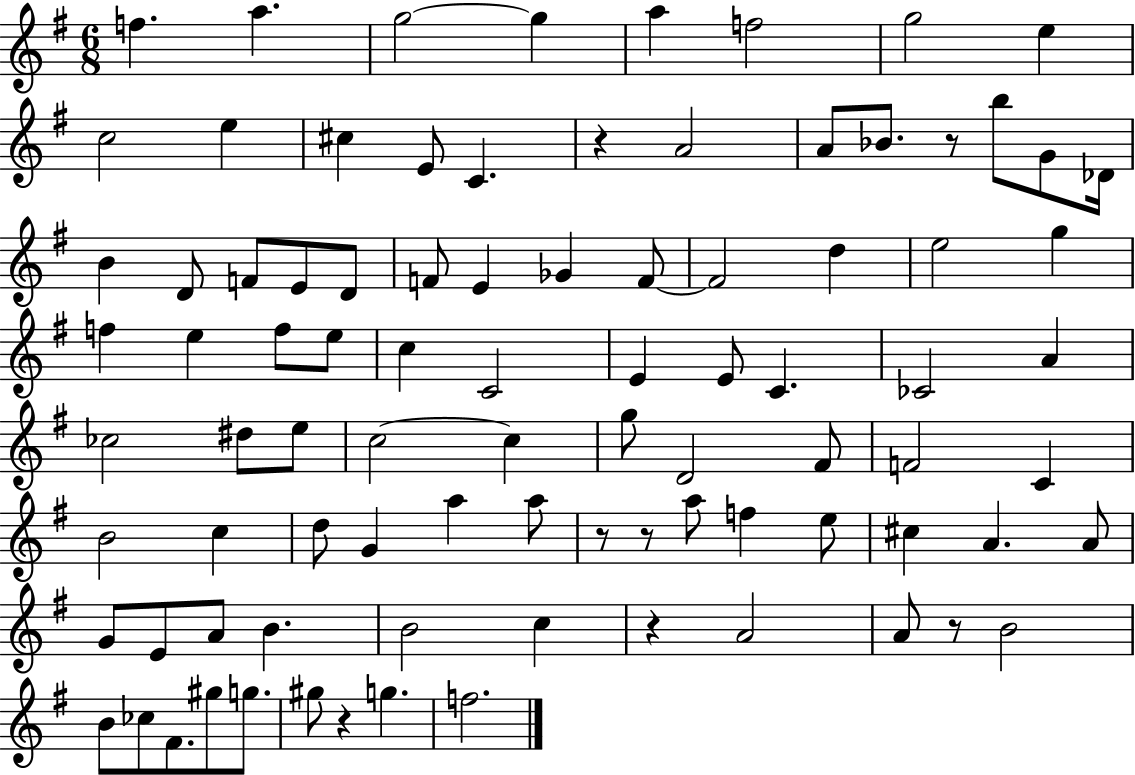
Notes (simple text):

F5/q. A5/q. G5/h G5/q A5/q F5/h G5/h E5/q C5/h E5/q C#5/q E4/e C4/q. R/q A4/h A4/e Bb4/e. R/e B5/e G4/e Db4/s B4/q D4/e F4/e E4/e D4/e F4/e E4/q Gb4/q F4/e F4/h D5/q E5/h G5/q F5/q E5/q F5/e E5/e C5/q C4/h E4/q E4/e C4/q. Cb4/h A4/q Cb5/h D#5/e E5/e C5/h C5/q G5/e D4/h F#4/e F4/h C4/q B4/h C5/q D5/e G4/q A5/q A5/e R/e R/e A5/e F5/q E5/e C#5/q A4/q. A4/e G4/e E4/e A4/e B4/q. B4/h C5/q R/q A4/h A4/e R/e B4/h B4/e Cb5/e F#4/e. G#5/e G5/e. G#5/e R/q G5/q. F5/h.